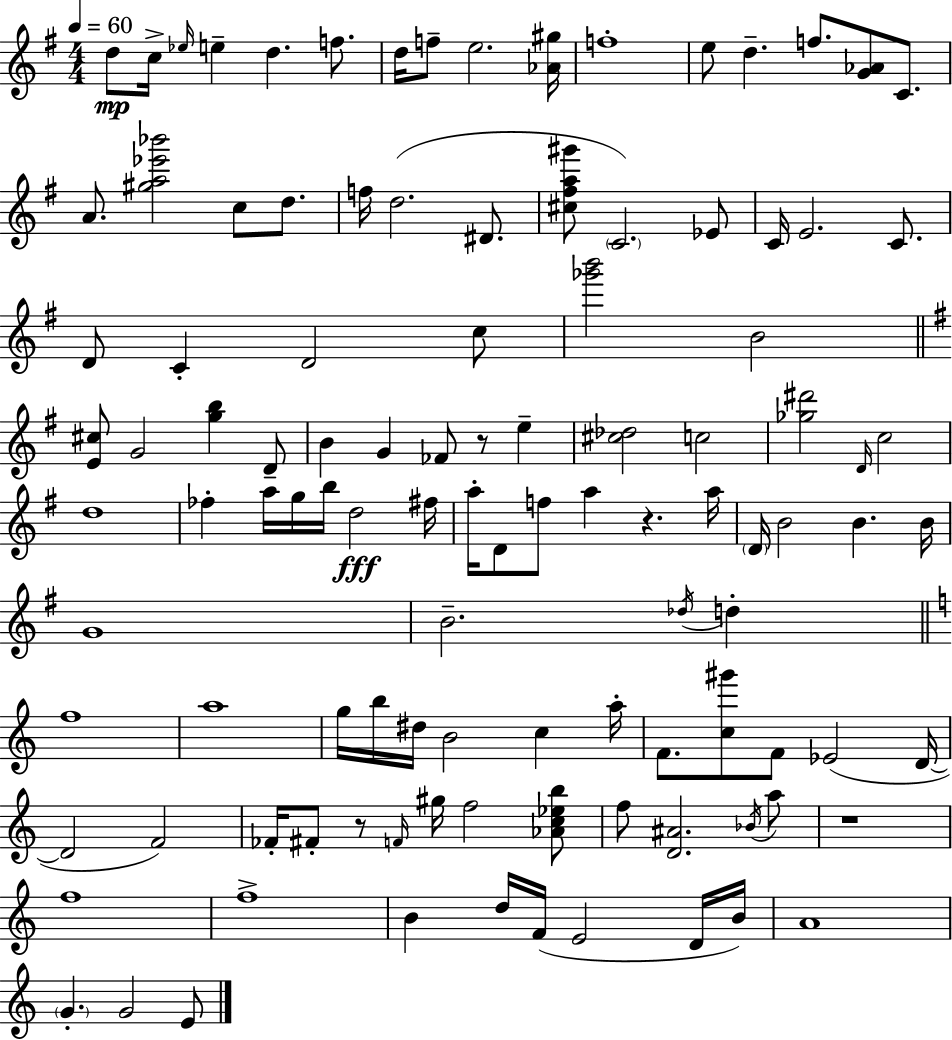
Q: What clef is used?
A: treble